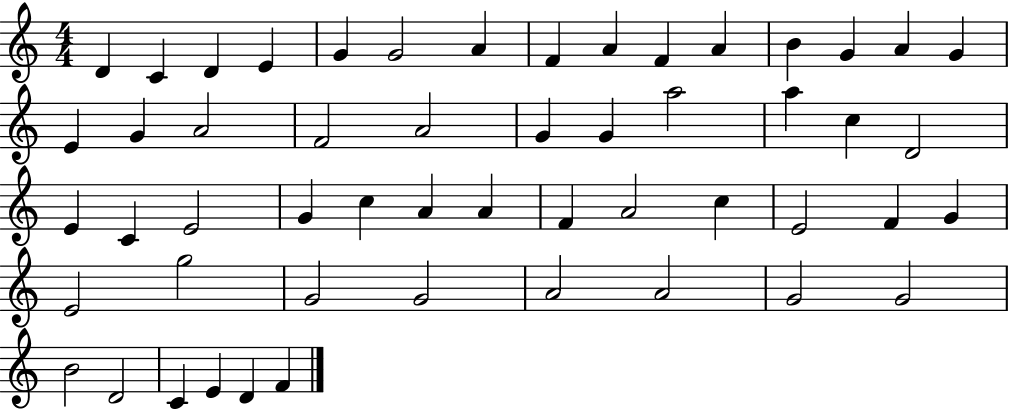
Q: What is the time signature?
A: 4/4